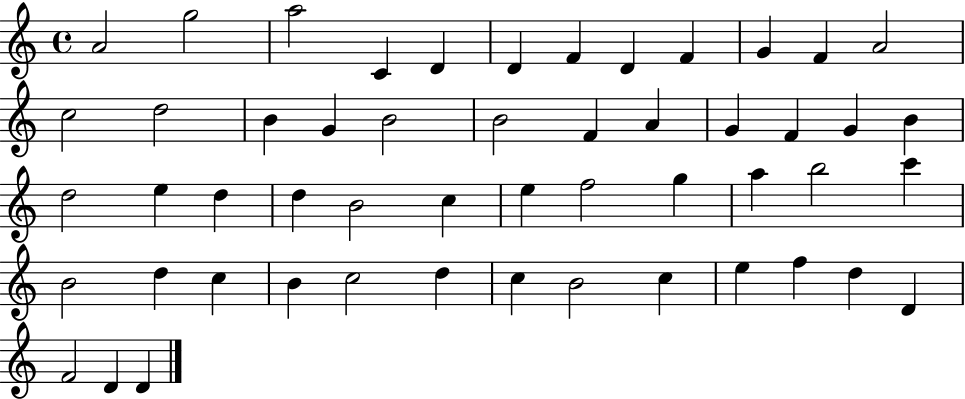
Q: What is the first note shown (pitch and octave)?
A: A4